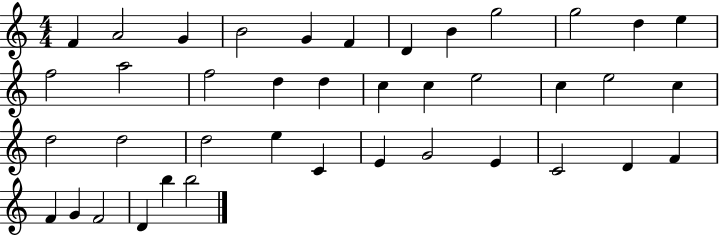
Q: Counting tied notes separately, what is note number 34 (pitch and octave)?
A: F4